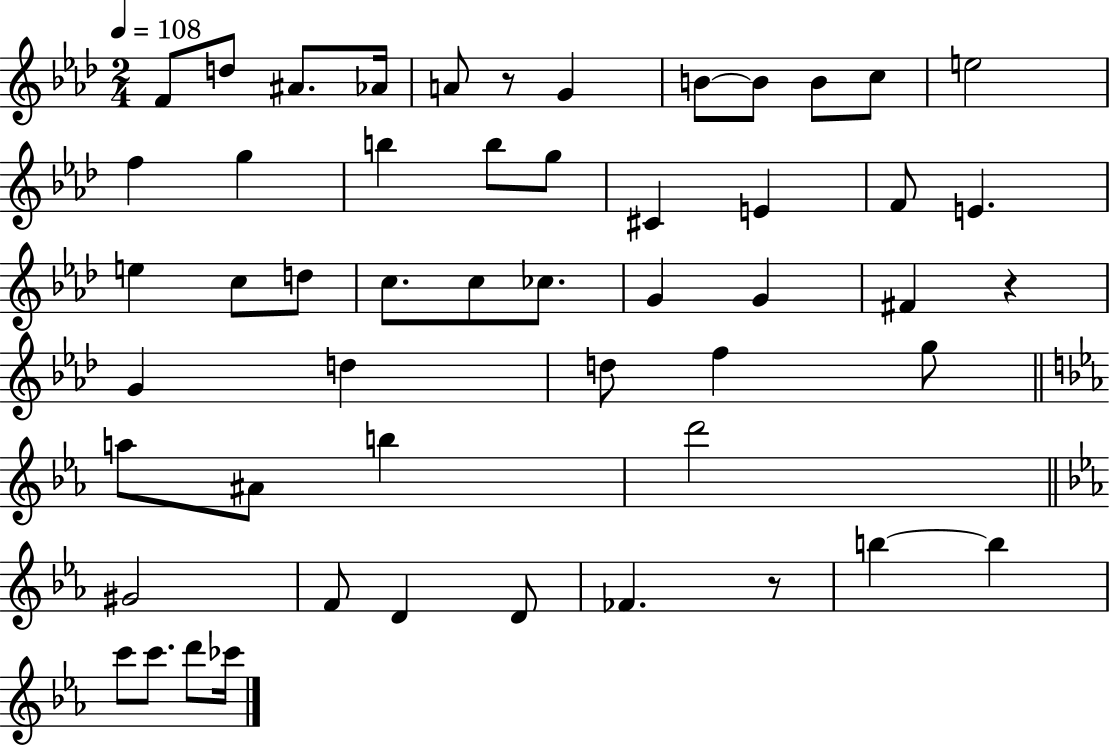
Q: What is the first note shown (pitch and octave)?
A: F4